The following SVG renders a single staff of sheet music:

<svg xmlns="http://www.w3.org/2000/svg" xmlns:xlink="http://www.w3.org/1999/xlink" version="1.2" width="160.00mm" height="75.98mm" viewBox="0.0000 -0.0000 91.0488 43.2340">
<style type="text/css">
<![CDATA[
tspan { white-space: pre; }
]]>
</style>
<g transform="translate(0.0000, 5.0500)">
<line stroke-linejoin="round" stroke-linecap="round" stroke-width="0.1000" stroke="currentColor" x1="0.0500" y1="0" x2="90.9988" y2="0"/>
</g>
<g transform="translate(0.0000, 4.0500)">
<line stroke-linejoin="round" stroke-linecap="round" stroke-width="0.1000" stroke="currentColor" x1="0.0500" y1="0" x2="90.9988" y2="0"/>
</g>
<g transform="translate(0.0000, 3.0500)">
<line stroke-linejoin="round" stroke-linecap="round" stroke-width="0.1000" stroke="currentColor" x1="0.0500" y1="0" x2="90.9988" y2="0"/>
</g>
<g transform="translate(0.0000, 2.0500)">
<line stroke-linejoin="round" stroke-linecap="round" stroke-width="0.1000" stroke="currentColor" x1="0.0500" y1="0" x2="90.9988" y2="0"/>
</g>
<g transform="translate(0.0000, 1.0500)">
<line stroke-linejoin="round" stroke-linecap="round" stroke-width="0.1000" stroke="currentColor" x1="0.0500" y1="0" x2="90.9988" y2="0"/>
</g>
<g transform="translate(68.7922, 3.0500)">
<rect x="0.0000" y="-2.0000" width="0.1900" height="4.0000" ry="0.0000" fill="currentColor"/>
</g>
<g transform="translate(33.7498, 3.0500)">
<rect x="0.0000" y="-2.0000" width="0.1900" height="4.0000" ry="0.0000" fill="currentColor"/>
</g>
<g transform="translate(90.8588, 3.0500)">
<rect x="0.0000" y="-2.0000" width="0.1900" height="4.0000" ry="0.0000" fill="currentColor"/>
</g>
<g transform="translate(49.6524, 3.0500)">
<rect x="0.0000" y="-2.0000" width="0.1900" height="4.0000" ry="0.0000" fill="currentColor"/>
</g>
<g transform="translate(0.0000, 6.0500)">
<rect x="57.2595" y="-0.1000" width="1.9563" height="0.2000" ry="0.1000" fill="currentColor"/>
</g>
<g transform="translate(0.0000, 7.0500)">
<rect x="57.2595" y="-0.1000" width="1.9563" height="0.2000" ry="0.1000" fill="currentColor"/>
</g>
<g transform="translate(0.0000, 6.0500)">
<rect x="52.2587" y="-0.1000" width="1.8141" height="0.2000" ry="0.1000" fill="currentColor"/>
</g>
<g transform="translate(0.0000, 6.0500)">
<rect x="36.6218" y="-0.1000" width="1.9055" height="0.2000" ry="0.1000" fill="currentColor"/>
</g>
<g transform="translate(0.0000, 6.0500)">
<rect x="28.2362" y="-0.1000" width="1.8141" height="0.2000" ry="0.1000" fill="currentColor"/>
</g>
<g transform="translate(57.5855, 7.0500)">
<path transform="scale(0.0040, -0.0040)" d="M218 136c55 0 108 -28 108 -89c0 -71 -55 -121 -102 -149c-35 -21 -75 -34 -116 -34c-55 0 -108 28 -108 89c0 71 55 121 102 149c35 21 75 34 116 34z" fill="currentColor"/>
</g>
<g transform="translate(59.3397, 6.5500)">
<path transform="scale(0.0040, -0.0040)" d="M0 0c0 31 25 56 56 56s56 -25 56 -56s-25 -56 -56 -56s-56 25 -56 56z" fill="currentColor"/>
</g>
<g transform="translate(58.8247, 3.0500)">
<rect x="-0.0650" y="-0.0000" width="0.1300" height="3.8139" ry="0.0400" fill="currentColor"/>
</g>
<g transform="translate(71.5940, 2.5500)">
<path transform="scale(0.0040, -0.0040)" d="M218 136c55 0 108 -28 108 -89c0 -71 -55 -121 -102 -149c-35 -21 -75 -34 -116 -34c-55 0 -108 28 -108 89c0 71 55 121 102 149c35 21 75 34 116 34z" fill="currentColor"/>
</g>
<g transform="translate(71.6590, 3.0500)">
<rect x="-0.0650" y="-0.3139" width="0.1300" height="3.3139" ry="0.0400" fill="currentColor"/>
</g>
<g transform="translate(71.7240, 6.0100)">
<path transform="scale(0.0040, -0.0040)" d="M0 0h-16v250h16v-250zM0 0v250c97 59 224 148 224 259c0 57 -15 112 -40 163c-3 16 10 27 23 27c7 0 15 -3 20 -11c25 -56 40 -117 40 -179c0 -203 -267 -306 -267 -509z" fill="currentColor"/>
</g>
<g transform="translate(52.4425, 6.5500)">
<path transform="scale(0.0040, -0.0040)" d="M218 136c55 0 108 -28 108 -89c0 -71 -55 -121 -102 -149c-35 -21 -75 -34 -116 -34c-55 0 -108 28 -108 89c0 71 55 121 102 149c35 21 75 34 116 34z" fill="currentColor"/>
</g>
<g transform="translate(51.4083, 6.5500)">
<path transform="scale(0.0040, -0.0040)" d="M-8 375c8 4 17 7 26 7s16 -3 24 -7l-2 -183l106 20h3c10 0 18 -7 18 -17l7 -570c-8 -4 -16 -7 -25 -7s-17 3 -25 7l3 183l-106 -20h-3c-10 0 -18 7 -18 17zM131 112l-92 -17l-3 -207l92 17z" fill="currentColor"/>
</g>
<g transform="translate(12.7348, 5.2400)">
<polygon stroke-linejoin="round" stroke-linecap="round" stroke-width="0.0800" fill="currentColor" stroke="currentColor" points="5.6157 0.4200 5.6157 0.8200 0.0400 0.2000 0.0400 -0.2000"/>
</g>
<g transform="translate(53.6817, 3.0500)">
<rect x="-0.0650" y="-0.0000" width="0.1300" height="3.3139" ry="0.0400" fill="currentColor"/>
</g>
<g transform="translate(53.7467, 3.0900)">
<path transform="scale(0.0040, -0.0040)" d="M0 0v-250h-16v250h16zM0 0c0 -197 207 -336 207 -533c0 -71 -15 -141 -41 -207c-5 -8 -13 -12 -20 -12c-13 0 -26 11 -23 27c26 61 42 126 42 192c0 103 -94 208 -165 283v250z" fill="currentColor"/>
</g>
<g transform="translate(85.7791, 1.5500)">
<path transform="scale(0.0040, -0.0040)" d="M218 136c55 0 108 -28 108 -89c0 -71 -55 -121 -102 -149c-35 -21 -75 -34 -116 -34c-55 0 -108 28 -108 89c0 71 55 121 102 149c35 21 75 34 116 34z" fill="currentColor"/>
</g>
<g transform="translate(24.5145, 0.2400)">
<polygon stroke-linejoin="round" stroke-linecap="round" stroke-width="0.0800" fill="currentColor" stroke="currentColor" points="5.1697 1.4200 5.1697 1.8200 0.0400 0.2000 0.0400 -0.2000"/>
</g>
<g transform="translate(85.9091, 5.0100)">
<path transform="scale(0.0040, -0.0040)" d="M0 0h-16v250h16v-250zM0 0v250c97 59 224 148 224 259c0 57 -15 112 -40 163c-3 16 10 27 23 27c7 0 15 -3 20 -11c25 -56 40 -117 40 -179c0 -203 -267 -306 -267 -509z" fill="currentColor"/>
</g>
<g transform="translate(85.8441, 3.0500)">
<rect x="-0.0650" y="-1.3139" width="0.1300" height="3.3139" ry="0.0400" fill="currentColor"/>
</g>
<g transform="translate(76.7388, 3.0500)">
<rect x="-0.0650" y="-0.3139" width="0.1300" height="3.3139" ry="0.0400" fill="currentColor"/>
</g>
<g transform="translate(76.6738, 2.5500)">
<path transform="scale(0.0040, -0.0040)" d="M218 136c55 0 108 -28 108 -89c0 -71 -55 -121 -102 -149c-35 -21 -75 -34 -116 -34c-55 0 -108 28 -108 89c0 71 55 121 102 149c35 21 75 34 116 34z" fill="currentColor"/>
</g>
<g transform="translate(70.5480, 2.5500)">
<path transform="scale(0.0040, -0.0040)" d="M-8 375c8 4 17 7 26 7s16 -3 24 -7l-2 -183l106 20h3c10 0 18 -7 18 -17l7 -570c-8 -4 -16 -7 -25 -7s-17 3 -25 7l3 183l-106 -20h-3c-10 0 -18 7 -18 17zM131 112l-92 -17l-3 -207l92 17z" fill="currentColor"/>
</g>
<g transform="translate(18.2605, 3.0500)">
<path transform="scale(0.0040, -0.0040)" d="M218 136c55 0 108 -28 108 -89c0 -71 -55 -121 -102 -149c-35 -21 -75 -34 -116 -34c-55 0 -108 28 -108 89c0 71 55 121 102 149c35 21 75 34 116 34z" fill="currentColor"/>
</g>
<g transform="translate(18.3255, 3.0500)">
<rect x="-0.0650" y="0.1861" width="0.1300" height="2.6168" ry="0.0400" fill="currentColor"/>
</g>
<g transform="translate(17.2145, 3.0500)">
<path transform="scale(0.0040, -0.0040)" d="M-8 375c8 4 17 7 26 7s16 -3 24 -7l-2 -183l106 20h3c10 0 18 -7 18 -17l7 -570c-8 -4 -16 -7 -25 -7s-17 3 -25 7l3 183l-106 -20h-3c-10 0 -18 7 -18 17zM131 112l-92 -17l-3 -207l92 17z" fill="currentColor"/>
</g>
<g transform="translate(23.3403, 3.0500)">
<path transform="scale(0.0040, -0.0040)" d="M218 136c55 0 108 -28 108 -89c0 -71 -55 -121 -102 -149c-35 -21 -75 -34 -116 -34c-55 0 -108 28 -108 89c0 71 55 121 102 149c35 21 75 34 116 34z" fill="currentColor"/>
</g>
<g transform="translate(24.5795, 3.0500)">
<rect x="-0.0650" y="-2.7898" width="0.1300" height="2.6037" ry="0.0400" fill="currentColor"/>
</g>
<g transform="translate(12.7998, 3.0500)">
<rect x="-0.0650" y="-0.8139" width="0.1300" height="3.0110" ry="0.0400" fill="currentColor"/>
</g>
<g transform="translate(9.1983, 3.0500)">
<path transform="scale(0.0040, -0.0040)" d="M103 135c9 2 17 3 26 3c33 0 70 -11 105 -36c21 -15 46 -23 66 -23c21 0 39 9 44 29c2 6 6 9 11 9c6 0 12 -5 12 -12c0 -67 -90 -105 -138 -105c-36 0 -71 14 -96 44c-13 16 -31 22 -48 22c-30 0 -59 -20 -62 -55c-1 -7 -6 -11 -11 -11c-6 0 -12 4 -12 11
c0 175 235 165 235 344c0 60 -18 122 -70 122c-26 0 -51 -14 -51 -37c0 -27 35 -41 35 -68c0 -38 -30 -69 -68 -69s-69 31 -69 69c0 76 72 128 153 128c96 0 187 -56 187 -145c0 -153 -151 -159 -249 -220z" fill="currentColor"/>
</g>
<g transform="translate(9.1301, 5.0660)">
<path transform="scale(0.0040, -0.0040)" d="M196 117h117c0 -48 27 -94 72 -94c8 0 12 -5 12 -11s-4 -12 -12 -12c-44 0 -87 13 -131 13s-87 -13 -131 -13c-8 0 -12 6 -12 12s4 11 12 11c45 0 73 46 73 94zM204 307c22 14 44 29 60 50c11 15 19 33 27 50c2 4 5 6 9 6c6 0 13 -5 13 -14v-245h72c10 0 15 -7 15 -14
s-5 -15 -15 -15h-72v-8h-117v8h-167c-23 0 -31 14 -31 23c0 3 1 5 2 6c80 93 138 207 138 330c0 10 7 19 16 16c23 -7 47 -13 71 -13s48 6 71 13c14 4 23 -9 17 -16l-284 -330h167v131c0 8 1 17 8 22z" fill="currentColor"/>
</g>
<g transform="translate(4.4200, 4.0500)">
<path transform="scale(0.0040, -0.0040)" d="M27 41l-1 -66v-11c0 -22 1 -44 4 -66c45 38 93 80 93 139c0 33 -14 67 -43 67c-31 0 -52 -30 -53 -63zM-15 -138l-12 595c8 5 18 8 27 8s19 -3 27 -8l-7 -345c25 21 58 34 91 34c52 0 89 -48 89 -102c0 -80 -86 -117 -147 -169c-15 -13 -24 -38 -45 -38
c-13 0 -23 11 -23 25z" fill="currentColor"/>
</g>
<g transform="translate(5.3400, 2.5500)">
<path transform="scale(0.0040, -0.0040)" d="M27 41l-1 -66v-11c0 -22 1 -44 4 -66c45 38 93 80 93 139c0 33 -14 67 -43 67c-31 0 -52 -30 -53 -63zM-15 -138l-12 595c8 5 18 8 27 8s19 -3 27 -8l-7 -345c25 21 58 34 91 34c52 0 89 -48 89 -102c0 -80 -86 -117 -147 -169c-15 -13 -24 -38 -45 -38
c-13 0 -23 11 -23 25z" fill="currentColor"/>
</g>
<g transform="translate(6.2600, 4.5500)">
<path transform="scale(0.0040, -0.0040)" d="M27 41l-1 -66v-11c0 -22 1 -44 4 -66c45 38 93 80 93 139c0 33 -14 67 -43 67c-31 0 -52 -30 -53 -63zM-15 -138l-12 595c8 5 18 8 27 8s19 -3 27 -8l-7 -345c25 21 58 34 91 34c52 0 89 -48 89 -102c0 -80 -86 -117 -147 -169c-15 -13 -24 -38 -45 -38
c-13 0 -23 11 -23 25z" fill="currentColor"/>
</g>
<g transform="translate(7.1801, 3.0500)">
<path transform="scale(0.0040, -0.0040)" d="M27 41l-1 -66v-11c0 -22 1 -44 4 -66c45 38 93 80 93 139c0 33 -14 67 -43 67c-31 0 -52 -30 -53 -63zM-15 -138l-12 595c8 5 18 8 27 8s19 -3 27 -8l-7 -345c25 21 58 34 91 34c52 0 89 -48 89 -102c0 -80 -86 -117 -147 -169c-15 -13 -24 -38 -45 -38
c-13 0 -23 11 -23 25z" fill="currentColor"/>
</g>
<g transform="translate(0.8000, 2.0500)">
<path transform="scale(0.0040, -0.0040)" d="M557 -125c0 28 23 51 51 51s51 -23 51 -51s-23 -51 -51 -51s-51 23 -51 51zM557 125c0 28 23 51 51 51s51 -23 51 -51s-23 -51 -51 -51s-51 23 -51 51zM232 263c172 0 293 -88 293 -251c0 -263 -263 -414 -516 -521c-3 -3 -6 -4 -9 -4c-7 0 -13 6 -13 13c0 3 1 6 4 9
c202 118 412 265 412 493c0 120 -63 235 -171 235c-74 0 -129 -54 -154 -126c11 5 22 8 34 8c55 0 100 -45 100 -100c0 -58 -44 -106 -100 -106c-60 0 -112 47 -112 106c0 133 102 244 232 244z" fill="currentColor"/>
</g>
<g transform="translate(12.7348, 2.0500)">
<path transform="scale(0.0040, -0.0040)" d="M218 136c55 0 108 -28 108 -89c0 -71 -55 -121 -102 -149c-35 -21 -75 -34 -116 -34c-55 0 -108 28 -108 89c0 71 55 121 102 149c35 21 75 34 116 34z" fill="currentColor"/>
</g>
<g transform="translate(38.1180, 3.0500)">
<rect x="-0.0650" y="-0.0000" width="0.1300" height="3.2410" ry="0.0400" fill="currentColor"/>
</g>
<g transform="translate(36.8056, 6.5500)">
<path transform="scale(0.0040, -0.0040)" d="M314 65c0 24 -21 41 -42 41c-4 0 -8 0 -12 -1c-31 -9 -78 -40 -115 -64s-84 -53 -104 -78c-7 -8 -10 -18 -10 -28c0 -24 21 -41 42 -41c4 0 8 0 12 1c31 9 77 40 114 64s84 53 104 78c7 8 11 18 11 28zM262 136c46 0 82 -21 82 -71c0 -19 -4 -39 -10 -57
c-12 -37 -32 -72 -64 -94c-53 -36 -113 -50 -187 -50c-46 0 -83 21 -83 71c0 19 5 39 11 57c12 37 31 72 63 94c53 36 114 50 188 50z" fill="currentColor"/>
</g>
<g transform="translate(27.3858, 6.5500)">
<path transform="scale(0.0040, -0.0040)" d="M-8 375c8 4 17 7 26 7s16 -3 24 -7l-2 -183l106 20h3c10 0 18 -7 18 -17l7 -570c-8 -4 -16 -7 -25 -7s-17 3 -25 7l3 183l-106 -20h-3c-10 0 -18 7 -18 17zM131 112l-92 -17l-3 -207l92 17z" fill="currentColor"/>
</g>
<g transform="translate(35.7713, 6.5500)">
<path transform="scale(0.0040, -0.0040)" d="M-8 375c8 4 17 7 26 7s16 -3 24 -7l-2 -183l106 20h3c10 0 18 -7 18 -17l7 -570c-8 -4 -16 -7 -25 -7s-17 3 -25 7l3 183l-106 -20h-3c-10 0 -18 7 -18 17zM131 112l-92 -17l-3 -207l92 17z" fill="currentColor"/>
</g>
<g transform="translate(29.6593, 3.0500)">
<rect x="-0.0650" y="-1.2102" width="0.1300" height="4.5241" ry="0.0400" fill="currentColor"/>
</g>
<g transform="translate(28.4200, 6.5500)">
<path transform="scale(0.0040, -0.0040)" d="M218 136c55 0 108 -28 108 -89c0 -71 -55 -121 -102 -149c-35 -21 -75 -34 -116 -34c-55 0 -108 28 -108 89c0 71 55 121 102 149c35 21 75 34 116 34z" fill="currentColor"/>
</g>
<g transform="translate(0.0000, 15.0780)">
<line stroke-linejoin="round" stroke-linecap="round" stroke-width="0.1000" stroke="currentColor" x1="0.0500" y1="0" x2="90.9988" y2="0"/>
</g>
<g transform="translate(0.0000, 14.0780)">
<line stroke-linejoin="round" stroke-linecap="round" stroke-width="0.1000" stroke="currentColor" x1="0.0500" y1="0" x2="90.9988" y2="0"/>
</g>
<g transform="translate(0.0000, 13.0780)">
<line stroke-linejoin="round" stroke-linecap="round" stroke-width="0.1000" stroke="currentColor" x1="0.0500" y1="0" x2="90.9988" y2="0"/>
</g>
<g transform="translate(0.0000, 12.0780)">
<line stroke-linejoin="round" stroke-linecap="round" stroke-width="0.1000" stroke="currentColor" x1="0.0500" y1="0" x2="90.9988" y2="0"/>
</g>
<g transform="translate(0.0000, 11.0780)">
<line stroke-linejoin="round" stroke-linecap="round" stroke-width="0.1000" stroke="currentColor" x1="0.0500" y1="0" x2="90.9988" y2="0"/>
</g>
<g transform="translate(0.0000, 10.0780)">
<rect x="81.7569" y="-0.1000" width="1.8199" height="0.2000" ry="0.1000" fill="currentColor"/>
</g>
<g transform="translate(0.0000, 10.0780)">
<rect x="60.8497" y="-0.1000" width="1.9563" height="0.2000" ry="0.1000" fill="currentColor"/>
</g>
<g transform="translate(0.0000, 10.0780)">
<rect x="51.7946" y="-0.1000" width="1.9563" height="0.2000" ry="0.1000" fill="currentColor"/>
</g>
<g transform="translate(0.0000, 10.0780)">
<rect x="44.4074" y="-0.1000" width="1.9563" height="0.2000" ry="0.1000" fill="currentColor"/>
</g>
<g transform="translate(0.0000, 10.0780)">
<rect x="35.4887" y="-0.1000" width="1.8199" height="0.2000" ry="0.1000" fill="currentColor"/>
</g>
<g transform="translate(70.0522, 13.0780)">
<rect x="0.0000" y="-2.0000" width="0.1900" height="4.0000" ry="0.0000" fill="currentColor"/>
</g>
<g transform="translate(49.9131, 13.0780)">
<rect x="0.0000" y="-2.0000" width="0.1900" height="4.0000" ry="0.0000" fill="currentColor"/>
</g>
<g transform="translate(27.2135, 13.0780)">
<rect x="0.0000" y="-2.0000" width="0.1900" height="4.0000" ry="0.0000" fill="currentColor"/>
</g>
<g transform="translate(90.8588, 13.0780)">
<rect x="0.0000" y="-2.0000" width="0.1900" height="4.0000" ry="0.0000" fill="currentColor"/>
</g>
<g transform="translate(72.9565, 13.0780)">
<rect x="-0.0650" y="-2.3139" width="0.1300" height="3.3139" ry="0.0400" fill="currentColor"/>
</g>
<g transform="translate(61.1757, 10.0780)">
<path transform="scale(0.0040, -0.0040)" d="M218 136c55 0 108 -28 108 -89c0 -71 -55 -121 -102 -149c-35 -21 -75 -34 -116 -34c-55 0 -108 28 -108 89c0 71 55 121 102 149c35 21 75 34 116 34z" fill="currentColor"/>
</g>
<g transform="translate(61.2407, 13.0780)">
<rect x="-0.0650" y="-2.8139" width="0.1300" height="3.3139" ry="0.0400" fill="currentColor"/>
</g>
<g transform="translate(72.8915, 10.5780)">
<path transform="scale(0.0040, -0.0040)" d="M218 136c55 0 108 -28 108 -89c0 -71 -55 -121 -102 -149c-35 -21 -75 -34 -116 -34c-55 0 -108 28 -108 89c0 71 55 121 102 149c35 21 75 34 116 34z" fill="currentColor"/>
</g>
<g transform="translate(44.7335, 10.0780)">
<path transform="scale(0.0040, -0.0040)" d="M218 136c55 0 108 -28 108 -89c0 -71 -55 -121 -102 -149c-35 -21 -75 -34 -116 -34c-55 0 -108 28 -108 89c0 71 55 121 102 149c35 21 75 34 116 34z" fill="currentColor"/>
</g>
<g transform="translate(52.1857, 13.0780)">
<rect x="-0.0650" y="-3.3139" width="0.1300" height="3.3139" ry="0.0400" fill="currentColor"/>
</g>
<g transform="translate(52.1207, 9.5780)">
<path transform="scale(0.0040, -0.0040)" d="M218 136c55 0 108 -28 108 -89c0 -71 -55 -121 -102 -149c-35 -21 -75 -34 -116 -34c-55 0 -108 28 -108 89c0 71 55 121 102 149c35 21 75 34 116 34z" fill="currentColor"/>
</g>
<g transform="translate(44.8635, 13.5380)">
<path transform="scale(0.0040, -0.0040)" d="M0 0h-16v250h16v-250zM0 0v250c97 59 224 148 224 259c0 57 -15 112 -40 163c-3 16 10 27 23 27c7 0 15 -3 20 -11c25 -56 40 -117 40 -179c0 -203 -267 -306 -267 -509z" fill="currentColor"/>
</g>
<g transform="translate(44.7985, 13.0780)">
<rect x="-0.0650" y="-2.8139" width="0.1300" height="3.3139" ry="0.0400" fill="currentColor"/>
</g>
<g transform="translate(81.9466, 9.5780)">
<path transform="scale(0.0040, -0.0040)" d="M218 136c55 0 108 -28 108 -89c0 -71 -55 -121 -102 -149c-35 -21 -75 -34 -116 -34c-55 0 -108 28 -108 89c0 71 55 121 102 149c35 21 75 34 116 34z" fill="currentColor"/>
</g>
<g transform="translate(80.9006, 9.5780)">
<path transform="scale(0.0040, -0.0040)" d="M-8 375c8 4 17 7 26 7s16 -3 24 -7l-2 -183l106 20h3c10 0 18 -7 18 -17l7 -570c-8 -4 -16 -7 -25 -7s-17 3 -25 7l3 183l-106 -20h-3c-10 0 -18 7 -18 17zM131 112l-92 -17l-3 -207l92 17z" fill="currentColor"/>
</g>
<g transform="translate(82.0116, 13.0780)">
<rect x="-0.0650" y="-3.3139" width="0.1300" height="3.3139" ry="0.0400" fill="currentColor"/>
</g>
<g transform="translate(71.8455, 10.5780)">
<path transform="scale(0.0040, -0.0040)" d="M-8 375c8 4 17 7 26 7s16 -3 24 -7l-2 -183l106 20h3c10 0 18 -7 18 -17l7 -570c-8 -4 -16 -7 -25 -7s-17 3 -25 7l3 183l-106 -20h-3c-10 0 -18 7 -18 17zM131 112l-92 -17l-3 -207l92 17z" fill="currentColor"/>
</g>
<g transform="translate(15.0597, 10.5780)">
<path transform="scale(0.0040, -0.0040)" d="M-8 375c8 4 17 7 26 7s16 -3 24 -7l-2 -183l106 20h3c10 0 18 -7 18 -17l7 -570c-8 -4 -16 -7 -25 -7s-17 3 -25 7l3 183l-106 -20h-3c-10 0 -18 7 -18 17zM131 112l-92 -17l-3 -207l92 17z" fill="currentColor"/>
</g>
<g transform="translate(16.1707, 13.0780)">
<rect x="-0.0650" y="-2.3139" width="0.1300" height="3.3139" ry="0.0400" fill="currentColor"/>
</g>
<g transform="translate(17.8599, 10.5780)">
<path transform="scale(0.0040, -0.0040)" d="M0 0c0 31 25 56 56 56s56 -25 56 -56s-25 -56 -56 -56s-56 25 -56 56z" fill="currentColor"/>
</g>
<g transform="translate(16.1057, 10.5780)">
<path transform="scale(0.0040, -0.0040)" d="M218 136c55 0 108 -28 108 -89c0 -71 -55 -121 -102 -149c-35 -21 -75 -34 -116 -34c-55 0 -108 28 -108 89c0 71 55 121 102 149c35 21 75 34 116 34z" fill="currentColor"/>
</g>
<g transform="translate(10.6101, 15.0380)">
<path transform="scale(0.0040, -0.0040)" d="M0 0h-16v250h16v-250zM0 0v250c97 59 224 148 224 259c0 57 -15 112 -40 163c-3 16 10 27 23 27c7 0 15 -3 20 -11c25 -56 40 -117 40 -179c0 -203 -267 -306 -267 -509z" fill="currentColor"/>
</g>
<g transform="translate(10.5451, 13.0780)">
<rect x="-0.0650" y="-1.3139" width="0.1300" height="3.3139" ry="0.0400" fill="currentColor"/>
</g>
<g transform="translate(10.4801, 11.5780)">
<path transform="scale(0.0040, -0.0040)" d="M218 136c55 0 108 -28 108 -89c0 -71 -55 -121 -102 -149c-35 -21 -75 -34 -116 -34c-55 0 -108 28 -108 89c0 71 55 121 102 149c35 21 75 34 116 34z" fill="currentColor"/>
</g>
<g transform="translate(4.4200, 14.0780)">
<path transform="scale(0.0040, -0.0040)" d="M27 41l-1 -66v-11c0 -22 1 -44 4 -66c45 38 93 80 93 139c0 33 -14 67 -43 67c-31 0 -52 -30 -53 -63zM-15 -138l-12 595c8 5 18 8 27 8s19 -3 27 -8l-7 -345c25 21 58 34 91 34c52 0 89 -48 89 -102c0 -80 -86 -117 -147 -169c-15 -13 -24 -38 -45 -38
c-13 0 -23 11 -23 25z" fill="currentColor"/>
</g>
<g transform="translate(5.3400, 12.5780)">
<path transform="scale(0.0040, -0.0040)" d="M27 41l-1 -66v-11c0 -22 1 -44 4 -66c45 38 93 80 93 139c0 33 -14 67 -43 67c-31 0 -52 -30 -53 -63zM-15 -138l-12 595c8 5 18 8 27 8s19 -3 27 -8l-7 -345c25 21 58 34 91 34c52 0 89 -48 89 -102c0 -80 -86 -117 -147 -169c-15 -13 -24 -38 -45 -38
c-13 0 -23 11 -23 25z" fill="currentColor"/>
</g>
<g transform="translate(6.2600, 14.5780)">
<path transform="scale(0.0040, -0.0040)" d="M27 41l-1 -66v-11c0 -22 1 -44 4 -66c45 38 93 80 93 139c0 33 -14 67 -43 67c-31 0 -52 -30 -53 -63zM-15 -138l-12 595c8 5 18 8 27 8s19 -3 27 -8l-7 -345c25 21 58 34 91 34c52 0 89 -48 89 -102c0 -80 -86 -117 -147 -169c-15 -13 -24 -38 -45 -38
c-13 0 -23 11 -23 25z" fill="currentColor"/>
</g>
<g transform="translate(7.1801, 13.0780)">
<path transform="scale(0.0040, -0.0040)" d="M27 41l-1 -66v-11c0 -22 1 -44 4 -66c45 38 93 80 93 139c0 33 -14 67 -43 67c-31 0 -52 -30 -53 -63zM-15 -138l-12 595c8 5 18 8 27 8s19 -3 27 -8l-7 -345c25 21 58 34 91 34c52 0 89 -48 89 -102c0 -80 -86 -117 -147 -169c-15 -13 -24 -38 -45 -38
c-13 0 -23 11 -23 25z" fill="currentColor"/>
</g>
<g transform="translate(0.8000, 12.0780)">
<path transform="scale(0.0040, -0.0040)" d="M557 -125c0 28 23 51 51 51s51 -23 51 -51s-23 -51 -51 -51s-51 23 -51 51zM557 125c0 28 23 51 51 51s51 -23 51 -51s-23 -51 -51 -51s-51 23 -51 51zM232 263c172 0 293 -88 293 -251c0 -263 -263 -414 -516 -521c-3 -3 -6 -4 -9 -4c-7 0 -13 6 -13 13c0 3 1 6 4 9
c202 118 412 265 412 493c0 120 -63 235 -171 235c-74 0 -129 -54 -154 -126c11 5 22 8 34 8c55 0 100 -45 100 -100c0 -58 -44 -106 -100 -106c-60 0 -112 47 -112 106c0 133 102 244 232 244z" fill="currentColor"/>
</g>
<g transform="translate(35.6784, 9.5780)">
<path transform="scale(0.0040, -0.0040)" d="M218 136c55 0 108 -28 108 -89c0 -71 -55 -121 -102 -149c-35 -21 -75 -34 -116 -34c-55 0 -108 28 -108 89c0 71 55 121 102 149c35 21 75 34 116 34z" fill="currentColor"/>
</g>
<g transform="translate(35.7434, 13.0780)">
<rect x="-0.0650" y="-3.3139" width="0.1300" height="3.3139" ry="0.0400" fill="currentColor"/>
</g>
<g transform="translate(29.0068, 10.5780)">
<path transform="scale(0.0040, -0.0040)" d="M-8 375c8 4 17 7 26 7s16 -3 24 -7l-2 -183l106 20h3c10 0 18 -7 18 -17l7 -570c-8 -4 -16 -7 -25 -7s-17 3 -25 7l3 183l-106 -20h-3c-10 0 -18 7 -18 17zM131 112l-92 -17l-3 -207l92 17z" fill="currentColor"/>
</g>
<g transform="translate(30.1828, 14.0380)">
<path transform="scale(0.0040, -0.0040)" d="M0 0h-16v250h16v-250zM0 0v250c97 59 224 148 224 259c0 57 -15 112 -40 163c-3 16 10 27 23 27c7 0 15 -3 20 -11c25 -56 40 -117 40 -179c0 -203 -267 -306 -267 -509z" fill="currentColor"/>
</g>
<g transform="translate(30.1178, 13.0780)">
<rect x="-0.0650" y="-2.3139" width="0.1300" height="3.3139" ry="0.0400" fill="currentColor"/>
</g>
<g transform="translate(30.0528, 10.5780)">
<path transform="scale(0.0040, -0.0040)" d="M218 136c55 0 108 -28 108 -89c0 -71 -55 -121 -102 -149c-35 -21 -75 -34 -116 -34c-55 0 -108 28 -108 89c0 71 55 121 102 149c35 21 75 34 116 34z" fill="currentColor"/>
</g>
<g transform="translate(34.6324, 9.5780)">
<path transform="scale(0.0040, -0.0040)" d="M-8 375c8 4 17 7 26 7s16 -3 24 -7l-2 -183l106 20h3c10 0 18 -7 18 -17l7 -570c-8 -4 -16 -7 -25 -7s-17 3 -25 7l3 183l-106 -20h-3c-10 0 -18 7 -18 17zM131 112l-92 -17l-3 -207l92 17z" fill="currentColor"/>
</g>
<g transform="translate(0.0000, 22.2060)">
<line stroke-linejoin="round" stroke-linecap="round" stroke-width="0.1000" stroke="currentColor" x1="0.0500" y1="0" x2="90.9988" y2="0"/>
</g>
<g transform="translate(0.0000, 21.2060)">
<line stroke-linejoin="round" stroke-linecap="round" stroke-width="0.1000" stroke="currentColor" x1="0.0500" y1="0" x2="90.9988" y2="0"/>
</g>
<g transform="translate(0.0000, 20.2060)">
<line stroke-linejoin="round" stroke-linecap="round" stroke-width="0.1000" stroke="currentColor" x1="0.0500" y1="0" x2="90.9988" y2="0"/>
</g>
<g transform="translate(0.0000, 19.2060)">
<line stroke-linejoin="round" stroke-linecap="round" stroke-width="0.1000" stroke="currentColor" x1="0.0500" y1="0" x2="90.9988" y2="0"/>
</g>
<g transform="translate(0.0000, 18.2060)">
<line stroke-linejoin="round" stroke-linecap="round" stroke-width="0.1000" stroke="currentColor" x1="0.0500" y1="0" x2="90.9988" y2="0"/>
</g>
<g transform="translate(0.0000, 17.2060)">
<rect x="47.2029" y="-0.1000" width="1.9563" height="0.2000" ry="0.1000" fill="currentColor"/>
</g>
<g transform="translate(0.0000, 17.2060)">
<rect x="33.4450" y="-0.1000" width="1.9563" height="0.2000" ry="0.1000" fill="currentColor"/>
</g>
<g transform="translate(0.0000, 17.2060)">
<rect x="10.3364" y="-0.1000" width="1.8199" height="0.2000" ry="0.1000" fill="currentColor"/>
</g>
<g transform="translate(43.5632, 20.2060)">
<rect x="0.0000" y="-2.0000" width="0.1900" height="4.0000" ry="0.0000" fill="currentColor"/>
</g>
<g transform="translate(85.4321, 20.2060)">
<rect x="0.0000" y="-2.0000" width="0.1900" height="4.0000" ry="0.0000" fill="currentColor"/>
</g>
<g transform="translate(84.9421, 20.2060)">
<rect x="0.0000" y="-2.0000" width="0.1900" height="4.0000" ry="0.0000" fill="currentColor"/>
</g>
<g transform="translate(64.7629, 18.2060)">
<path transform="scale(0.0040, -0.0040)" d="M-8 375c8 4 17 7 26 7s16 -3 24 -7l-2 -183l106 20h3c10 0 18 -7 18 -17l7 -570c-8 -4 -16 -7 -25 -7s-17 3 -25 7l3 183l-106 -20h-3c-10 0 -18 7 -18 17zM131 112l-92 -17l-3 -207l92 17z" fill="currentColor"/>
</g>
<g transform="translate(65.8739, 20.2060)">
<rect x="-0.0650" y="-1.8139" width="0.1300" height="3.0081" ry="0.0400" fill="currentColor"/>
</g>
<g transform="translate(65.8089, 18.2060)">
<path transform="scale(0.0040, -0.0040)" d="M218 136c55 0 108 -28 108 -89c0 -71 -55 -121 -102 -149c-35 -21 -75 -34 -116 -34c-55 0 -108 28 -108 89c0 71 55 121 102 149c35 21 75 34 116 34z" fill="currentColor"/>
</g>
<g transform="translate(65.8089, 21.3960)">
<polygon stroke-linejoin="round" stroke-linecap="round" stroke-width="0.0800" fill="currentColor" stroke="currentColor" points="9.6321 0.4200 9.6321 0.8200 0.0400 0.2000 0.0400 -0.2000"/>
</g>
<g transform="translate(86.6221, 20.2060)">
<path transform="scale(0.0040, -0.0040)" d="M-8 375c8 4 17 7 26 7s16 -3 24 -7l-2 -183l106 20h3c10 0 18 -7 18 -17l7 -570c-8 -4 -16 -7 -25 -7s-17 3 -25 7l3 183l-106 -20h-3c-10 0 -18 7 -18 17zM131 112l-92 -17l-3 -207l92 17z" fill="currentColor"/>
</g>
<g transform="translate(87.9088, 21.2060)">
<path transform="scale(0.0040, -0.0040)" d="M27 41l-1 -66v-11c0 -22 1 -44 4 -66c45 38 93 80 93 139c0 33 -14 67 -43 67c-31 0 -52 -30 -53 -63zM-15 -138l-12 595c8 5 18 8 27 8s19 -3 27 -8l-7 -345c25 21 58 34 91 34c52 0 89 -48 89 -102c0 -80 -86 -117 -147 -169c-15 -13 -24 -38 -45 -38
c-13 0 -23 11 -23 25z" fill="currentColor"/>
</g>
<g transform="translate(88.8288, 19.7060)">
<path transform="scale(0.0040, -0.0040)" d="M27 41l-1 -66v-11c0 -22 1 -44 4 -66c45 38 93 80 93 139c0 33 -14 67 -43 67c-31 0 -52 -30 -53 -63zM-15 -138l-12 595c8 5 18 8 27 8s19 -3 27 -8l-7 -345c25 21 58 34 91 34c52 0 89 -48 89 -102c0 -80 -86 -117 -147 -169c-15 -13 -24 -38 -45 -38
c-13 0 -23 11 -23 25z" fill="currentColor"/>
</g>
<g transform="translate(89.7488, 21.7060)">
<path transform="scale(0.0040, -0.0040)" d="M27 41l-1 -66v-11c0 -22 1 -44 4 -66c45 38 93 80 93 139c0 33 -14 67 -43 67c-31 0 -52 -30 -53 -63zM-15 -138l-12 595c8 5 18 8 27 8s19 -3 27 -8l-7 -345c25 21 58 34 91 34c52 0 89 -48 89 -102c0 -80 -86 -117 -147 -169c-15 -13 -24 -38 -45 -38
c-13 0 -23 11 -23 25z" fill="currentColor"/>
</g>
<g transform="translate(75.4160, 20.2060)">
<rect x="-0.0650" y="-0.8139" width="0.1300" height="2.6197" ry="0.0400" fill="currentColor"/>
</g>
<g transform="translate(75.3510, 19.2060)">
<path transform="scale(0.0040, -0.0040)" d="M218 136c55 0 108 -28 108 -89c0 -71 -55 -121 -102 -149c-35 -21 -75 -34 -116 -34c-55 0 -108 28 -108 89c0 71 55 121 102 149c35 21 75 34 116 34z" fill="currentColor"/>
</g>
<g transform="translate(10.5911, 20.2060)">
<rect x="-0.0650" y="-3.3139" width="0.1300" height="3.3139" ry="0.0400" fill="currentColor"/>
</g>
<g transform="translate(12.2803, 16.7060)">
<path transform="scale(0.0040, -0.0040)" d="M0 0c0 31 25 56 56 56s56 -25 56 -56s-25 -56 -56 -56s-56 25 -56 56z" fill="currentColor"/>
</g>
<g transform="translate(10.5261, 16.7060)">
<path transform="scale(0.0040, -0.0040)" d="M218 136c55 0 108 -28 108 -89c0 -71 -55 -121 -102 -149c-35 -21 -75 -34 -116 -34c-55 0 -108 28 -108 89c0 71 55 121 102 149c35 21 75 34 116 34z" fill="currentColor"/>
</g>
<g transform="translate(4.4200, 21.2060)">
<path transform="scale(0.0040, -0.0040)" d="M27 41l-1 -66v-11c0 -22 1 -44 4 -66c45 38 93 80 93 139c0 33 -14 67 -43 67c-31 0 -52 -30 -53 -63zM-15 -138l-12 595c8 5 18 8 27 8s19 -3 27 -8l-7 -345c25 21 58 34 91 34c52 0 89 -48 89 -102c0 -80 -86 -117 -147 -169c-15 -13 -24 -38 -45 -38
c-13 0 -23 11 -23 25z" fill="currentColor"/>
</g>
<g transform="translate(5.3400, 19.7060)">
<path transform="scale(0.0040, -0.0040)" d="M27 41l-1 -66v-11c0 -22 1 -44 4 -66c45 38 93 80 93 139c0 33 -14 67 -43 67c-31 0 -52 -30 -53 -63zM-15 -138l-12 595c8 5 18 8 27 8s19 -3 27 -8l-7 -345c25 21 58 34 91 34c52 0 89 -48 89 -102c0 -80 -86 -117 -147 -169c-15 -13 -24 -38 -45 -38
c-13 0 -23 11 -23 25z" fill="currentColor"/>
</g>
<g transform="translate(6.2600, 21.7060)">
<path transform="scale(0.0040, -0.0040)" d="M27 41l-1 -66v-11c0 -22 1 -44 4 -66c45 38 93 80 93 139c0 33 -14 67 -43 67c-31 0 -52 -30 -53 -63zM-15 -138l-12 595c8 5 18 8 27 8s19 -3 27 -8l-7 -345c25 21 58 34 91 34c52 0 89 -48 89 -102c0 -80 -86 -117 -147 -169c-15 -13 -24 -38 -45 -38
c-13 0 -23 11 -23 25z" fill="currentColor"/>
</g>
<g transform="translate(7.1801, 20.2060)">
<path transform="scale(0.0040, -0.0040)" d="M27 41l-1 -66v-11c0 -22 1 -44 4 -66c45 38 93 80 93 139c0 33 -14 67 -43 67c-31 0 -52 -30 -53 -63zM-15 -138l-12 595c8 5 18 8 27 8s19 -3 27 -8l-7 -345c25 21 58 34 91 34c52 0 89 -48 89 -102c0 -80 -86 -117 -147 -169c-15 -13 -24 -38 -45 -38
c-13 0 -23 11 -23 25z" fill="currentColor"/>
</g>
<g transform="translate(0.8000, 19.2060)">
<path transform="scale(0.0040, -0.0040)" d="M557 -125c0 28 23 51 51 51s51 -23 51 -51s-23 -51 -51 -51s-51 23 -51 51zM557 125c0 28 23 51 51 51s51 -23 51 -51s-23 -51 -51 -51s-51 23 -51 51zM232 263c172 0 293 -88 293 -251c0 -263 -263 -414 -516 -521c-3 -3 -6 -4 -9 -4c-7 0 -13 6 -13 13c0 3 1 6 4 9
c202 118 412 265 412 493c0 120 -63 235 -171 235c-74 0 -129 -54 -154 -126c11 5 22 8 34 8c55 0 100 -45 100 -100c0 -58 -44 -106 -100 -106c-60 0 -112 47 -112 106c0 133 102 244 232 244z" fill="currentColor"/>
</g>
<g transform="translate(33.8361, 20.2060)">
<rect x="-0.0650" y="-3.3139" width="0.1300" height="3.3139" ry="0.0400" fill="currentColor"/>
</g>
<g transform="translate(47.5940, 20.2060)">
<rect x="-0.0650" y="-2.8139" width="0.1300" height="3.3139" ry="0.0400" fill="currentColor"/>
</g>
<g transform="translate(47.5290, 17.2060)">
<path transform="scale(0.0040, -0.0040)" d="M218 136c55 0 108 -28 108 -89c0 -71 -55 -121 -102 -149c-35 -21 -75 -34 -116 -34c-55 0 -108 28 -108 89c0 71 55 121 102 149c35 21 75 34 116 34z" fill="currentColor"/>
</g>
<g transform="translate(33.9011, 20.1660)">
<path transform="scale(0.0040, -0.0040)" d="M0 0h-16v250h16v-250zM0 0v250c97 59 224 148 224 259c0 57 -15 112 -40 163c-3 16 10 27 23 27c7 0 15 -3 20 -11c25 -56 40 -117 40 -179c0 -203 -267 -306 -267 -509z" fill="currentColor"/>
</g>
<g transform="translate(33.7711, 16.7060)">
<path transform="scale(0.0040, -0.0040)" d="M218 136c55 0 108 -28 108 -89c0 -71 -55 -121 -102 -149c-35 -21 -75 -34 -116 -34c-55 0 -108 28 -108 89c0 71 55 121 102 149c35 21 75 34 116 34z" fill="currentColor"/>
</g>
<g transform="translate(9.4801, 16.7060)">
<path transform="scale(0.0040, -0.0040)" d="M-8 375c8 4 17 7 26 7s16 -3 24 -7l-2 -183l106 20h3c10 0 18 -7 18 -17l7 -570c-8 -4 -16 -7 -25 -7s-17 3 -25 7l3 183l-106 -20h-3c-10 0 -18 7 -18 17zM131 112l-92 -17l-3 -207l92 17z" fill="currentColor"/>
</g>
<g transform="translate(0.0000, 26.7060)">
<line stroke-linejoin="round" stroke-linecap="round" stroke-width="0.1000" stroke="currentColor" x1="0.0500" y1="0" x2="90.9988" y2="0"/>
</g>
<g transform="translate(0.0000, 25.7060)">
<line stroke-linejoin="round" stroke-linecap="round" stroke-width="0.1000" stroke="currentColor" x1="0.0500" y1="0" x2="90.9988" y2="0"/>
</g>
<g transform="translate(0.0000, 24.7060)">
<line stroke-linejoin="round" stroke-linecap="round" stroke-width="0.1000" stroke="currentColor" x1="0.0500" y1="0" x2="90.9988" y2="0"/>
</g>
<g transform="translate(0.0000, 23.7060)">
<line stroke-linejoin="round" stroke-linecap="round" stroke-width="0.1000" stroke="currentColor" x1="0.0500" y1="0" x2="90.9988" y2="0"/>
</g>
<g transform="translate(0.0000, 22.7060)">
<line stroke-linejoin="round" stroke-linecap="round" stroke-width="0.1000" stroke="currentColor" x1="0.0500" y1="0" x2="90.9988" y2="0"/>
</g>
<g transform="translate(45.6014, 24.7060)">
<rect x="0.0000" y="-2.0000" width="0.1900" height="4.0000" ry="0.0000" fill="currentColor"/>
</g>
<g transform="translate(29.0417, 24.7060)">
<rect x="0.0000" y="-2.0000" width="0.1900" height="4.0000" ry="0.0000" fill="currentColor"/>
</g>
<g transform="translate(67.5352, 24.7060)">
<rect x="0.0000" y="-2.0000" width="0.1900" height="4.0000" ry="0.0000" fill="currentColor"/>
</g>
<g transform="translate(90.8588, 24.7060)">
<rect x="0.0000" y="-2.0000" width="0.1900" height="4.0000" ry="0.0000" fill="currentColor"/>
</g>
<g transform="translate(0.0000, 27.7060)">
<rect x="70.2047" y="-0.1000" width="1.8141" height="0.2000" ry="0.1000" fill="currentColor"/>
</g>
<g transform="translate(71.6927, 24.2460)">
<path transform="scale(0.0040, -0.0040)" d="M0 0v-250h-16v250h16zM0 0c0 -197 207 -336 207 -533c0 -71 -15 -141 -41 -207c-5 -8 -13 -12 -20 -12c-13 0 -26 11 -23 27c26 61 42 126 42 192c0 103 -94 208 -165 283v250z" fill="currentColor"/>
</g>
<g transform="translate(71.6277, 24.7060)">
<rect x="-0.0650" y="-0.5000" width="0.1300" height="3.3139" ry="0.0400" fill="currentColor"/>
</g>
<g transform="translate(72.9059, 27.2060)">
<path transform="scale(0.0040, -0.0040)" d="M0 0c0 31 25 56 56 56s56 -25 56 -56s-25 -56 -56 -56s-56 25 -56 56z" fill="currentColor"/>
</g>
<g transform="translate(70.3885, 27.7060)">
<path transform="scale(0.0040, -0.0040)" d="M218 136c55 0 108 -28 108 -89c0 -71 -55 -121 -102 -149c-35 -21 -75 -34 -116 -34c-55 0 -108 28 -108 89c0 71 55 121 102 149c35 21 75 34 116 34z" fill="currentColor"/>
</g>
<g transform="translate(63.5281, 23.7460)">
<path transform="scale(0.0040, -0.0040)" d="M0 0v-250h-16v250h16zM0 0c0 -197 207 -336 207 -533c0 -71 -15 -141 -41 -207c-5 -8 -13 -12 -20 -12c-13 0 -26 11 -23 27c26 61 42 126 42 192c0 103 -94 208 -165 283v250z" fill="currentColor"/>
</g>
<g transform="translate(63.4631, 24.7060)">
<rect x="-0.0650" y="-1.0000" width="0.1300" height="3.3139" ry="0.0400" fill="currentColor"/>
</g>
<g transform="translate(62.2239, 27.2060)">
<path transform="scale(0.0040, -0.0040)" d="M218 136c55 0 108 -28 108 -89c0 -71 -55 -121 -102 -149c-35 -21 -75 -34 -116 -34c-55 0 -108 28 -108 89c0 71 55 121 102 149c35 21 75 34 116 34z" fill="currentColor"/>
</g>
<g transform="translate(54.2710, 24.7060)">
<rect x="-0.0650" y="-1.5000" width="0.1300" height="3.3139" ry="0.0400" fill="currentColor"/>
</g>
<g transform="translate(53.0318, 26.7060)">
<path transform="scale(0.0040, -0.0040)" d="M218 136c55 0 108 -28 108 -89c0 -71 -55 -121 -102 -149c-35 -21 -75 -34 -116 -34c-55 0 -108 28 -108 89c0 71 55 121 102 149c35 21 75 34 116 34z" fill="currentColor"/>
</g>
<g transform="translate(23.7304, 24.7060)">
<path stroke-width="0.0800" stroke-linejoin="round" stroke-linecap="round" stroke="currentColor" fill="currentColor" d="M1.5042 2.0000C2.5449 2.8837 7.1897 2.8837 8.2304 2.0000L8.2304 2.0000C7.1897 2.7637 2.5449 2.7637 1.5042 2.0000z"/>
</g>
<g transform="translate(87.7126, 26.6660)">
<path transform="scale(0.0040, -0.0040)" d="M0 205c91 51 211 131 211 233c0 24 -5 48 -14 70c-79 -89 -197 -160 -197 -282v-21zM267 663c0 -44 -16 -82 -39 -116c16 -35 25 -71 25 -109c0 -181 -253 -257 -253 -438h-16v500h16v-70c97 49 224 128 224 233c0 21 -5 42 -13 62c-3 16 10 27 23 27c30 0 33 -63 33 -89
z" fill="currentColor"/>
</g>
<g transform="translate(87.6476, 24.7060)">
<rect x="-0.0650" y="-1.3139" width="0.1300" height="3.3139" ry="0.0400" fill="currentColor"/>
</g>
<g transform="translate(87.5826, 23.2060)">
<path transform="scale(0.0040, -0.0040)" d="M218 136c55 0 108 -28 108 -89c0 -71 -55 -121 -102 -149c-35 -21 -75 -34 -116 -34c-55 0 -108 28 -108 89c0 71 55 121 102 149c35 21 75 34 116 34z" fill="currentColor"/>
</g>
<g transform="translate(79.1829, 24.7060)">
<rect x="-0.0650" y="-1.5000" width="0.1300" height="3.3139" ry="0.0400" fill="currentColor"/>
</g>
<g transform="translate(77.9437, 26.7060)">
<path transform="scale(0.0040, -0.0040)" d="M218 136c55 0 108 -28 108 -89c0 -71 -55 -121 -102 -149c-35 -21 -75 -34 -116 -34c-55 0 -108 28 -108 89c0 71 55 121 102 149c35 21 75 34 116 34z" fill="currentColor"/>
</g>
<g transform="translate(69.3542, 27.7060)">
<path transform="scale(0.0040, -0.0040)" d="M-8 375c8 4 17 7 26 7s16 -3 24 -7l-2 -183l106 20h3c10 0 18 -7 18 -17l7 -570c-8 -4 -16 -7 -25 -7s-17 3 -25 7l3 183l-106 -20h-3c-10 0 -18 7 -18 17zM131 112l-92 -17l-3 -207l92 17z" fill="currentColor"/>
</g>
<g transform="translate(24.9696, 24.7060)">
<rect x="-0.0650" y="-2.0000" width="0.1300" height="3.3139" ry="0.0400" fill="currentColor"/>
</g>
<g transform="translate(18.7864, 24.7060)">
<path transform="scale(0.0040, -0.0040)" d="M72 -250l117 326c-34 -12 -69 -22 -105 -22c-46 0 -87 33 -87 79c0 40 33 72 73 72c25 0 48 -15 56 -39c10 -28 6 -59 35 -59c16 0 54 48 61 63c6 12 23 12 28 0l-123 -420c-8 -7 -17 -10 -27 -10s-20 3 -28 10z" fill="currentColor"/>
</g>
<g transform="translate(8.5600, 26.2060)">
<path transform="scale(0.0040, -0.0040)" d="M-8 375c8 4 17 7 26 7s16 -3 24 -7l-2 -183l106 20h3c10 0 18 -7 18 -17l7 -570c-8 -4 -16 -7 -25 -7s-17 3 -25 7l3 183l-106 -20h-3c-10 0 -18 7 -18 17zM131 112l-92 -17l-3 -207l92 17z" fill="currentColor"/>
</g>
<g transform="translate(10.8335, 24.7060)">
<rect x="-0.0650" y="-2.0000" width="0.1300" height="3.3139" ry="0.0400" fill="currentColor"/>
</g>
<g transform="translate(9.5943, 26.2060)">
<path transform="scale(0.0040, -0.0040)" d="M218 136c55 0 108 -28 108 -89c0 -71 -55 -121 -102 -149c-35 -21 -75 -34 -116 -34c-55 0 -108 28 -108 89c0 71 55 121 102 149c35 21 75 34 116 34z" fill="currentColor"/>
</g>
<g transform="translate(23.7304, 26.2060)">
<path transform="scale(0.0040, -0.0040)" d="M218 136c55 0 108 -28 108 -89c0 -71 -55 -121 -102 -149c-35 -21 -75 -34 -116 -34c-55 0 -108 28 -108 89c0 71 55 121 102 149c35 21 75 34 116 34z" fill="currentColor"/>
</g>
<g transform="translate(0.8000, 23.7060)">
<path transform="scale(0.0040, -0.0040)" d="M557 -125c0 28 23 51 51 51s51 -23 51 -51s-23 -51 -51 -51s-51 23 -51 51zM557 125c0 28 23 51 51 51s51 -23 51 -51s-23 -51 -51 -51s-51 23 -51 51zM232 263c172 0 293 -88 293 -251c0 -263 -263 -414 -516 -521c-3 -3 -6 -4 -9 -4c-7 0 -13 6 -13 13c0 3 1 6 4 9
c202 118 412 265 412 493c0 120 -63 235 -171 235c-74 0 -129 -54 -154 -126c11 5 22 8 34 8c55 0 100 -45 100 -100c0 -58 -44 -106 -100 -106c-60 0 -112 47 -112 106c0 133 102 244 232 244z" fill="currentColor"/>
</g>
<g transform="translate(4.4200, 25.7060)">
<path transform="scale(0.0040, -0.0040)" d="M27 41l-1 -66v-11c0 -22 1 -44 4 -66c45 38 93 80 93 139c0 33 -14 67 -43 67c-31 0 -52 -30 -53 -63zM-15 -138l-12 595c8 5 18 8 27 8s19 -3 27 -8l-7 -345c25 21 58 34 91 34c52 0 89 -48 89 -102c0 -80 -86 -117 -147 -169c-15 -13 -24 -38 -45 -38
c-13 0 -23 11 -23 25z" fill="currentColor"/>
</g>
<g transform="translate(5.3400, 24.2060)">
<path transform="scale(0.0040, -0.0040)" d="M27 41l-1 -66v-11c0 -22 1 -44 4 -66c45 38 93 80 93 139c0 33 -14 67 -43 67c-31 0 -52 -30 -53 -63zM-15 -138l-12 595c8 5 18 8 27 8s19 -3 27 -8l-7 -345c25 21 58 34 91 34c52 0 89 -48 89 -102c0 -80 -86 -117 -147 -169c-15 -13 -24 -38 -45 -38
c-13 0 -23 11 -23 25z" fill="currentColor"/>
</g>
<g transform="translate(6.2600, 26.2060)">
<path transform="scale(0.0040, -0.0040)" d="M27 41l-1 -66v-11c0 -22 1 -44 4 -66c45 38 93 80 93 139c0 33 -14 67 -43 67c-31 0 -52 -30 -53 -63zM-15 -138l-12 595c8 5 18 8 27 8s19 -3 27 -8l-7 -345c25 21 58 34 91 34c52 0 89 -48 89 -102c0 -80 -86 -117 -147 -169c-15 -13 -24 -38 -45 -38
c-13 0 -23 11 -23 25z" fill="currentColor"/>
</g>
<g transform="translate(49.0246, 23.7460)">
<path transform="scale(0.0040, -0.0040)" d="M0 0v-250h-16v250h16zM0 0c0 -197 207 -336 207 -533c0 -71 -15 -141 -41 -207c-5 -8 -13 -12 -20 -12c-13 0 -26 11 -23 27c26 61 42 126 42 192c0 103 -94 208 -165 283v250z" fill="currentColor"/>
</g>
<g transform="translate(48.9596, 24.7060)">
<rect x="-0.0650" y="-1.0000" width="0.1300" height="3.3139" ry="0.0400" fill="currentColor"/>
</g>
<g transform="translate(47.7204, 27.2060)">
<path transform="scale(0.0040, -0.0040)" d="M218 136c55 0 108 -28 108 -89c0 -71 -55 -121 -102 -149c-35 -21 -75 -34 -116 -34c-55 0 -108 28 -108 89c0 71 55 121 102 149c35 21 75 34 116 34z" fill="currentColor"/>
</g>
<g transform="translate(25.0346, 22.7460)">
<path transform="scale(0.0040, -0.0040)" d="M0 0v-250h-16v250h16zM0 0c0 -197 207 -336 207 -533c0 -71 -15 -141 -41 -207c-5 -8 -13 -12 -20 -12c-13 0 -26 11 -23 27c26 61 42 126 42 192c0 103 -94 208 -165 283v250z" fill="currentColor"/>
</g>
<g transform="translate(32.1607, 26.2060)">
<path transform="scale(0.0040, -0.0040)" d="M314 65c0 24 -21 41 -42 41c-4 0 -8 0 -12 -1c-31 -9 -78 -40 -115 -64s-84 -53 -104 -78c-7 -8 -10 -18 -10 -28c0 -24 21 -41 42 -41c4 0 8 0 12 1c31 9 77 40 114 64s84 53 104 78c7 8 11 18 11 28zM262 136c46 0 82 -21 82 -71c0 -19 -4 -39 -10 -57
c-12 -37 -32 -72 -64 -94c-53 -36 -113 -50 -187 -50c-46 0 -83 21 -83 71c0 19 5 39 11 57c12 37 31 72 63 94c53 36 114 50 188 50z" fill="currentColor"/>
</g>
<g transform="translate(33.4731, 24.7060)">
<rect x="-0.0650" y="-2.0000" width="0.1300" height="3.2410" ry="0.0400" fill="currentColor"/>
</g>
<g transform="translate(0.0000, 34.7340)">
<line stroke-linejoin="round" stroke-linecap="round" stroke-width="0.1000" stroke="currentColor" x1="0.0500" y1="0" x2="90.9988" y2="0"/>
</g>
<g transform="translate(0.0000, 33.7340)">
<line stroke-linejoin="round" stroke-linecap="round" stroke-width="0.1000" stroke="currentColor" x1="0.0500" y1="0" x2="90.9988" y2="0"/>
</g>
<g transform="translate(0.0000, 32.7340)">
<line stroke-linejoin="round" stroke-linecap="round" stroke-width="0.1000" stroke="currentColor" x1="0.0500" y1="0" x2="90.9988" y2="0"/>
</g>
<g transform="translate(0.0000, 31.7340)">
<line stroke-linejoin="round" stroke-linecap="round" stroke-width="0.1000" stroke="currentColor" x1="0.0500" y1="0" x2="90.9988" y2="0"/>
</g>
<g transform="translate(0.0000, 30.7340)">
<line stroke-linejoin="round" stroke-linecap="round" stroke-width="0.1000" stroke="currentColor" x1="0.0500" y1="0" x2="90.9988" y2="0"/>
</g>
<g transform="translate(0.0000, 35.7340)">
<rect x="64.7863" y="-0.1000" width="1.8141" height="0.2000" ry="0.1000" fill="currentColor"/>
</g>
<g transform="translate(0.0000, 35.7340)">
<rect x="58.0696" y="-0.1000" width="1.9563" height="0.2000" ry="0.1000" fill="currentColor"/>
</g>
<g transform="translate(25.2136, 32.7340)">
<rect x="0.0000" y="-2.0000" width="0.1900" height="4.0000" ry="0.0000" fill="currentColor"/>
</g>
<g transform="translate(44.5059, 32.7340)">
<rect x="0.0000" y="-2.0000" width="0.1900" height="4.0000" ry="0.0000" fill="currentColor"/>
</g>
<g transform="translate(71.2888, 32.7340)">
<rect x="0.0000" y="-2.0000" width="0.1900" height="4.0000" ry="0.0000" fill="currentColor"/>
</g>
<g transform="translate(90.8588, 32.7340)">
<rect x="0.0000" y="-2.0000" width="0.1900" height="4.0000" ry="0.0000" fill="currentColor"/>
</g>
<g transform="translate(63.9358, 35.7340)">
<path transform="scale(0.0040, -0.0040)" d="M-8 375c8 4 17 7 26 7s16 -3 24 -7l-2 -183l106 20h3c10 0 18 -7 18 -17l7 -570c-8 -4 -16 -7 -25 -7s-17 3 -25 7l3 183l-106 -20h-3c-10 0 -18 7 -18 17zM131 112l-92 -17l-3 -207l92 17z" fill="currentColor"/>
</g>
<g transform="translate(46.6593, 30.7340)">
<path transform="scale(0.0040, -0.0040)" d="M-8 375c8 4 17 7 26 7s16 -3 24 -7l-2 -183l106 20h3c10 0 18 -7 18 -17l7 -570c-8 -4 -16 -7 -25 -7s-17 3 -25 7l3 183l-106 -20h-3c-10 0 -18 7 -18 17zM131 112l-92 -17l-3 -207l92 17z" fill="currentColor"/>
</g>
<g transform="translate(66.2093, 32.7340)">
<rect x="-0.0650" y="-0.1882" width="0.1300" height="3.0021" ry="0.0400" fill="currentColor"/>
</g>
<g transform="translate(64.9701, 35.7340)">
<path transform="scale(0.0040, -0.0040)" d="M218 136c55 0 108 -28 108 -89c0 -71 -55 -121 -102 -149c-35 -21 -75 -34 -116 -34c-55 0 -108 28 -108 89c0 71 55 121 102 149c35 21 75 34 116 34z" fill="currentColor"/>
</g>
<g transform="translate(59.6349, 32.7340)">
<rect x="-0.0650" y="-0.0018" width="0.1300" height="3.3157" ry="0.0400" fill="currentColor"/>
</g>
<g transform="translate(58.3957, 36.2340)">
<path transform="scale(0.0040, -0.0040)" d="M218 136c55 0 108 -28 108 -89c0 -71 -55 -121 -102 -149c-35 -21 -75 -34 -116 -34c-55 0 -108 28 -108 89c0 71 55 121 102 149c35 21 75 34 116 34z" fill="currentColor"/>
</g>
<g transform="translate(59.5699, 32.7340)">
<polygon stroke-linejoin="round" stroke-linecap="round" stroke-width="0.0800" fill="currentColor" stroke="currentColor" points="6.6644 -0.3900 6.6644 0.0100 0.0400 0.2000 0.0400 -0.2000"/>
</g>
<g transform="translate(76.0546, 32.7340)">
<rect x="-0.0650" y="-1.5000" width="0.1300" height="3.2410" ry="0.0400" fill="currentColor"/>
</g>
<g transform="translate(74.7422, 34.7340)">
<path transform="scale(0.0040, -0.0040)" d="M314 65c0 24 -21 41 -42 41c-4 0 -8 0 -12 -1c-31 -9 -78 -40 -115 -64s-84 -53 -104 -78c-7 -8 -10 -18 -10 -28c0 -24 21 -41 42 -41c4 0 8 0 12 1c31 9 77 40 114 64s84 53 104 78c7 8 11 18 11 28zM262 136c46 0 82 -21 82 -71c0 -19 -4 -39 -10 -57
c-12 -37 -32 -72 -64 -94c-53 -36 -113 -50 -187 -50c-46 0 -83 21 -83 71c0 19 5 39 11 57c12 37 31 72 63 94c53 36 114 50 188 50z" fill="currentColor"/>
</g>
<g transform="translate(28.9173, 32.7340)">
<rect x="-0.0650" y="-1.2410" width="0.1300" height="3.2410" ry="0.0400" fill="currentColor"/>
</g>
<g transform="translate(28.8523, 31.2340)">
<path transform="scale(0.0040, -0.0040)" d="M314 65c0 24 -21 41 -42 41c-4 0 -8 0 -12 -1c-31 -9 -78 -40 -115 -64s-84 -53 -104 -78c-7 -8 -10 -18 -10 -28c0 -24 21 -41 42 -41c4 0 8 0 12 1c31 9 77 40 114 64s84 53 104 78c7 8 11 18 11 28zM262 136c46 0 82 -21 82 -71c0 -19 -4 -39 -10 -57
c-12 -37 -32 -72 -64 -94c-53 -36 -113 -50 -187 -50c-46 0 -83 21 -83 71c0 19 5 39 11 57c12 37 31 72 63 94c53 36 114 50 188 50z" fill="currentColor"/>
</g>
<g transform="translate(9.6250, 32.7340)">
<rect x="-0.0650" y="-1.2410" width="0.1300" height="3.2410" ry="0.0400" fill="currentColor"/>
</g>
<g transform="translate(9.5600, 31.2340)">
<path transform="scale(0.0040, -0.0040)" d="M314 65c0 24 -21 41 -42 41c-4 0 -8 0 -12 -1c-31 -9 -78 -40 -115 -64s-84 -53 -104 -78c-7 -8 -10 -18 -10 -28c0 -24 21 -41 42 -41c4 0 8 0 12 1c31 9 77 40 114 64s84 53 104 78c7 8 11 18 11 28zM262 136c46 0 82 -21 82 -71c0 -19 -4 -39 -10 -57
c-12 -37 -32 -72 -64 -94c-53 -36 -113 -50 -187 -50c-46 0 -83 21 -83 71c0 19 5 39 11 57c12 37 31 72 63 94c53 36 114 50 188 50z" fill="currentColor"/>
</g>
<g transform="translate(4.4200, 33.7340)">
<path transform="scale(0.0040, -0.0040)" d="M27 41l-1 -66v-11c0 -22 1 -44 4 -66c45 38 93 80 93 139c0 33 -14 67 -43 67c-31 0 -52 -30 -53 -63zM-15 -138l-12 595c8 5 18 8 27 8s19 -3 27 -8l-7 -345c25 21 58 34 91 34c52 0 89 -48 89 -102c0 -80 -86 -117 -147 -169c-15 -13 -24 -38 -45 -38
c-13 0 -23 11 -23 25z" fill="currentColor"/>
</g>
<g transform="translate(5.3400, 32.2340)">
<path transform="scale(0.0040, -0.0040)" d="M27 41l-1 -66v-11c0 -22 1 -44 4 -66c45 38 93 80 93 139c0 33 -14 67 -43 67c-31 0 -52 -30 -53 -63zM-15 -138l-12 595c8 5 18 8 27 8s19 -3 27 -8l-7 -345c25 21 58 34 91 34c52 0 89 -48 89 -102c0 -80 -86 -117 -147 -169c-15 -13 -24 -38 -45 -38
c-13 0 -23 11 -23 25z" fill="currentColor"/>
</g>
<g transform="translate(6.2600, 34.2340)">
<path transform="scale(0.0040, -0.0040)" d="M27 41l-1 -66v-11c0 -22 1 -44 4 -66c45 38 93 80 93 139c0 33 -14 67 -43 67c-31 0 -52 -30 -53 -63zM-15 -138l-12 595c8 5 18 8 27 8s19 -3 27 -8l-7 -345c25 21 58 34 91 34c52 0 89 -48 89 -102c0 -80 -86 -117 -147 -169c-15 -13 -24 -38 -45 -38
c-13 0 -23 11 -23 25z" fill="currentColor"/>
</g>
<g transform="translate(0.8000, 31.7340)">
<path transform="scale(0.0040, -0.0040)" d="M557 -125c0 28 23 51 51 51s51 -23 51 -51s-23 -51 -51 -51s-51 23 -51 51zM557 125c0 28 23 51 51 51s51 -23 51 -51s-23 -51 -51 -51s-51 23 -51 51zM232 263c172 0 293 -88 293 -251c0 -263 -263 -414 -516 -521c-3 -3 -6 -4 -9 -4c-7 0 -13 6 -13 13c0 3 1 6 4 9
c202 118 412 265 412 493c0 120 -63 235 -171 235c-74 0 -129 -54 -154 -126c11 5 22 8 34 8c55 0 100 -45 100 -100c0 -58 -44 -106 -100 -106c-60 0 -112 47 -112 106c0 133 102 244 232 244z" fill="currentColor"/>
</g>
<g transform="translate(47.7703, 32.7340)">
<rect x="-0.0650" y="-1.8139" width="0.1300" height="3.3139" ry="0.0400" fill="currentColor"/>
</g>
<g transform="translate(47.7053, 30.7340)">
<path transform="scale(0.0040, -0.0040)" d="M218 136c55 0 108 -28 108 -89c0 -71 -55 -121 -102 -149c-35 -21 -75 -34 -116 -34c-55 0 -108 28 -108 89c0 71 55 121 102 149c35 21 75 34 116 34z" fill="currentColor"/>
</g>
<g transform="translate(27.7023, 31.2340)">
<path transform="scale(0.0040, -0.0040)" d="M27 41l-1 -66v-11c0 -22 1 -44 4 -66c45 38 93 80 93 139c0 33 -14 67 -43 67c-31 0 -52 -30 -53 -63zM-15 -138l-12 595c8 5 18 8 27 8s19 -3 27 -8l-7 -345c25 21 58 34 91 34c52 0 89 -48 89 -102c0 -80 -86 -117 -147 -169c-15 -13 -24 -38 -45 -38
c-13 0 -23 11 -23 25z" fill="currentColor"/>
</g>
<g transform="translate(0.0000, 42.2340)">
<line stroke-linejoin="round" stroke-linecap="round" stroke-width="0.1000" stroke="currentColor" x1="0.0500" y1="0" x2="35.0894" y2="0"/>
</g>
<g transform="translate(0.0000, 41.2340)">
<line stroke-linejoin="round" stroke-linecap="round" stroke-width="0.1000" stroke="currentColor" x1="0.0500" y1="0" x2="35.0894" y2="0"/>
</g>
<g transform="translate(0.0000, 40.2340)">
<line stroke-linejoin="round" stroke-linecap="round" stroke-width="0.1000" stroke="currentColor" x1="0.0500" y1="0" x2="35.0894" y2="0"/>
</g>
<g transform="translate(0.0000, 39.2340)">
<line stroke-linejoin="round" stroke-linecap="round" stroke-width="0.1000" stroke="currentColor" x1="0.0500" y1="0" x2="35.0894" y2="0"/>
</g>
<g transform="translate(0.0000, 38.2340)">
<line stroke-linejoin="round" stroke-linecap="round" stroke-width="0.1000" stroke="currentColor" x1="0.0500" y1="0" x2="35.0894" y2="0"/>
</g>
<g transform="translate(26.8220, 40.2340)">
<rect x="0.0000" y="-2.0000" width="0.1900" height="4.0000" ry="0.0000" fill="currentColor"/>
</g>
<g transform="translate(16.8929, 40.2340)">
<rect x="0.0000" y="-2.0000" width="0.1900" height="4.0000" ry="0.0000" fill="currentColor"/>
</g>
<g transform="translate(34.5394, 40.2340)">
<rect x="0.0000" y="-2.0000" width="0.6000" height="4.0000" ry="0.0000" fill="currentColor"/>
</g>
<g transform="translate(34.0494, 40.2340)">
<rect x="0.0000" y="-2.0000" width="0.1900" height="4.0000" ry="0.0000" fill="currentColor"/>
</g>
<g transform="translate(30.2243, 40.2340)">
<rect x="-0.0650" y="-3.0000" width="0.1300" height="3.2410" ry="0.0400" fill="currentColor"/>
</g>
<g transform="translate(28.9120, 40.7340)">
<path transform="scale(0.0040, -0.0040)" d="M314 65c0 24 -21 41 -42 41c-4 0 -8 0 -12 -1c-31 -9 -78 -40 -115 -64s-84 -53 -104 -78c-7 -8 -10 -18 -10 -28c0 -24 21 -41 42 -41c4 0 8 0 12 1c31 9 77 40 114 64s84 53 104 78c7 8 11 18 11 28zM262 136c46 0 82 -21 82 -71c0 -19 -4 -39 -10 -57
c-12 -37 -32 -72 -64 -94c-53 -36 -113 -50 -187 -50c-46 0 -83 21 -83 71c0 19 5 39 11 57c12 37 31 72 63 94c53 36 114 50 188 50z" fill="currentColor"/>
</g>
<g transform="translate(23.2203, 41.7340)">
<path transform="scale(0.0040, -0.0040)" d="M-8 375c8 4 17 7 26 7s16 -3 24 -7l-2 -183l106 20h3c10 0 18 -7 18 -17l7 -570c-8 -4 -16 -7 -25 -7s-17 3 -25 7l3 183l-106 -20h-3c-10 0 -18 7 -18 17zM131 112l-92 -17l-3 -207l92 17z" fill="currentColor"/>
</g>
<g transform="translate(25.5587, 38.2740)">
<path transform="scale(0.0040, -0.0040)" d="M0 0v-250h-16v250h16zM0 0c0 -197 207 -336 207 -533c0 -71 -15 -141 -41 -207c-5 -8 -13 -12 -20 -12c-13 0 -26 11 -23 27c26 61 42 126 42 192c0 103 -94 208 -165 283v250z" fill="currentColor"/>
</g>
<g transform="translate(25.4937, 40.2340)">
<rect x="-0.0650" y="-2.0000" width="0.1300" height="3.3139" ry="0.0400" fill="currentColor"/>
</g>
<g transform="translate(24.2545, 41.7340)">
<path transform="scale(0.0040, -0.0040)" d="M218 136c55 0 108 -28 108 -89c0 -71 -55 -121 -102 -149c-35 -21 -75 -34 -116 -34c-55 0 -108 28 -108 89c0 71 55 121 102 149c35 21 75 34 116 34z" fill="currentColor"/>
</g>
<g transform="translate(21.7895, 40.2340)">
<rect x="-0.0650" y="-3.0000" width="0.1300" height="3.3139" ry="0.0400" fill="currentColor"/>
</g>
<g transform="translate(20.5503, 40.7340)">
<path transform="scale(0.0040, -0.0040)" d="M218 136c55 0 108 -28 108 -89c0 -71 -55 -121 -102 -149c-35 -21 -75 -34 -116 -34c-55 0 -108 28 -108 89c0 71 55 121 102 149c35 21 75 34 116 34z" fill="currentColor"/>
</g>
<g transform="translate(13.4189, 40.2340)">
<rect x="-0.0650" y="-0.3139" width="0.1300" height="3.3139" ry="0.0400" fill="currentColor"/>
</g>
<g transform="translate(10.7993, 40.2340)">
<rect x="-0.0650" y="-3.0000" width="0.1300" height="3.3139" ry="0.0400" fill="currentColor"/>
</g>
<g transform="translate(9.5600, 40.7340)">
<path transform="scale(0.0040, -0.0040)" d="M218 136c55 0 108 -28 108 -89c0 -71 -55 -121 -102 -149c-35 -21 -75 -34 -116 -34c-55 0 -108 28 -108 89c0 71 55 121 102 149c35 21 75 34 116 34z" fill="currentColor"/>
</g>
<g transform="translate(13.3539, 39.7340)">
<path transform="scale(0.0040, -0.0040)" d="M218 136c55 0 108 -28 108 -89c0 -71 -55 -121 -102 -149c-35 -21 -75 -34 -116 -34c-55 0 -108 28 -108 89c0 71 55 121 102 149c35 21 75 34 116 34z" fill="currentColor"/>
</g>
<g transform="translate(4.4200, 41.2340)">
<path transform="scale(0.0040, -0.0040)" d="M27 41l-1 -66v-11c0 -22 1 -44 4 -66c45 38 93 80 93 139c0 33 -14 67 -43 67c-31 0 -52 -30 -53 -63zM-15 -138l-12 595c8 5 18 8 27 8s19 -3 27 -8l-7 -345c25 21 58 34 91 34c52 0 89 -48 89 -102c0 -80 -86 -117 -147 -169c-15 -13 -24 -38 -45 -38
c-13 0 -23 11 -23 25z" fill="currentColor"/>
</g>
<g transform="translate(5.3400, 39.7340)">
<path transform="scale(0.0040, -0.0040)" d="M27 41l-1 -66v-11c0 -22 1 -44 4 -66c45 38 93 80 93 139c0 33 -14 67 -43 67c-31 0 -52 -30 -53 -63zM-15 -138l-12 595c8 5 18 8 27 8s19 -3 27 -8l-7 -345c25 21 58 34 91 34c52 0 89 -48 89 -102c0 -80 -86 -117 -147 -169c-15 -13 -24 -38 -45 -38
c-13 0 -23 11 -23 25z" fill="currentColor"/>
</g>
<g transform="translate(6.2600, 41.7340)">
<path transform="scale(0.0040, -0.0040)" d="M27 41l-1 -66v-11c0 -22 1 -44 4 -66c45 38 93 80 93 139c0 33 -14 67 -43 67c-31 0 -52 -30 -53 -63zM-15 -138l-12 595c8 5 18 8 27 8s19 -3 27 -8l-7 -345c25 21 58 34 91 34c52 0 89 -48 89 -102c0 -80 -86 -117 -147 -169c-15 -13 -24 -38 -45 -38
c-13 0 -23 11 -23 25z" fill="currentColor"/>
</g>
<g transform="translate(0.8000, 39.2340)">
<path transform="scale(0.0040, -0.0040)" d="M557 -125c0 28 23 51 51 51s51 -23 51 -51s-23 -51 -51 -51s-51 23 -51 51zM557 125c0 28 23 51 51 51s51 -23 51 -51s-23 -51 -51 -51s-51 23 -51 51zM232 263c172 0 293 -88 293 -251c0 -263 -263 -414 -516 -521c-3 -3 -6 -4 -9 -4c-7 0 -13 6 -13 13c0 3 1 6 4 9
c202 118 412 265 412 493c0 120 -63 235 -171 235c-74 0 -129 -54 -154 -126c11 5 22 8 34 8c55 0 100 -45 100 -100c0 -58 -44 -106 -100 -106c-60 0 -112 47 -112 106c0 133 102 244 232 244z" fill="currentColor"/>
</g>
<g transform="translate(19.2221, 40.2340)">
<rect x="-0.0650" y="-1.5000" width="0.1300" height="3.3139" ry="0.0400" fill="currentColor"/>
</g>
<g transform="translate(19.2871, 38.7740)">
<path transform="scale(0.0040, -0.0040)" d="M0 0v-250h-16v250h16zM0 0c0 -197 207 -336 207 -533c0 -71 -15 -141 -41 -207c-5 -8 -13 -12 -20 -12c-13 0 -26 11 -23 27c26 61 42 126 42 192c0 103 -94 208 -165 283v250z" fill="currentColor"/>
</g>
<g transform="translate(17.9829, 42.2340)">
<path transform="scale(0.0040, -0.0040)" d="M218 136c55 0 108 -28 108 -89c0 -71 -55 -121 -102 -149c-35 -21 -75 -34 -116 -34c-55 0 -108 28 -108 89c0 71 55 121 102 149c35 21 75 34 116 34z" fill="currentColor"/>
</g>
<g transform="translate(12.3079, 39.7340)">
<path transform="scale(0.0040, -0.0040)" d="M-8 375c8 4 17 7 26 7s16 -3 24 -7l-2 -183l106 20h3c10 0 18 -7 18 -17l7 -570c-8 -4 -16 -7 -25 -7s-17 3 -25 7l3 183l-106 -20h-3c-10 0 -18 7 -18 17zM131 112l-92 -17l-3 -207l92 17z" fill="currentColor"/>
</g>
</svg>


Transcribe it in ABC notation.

X:1
T:
M:2/4
L:1/8
K:Ab clef=bass
F, =D, =D, =D,, | =D,,4 | =D,, C,,3 | =E, =E,2 G, |
G, =B,3 | =B, =D2 C | D2 C2 | =B,2 =D2 |
=D3 =D | C2 =A, F, ||
K:Eb clef=bass
=A,,2 z =A,,- | =A,,4 | F,, G,,2 F,, | =E,,3/2 G,,2 G,/2 |
G,4 | _G,4 | =A,2 D,, =E,, | G,,4 |
C,2 =E,2 | G,, C,2 =A,, | C,4 |]